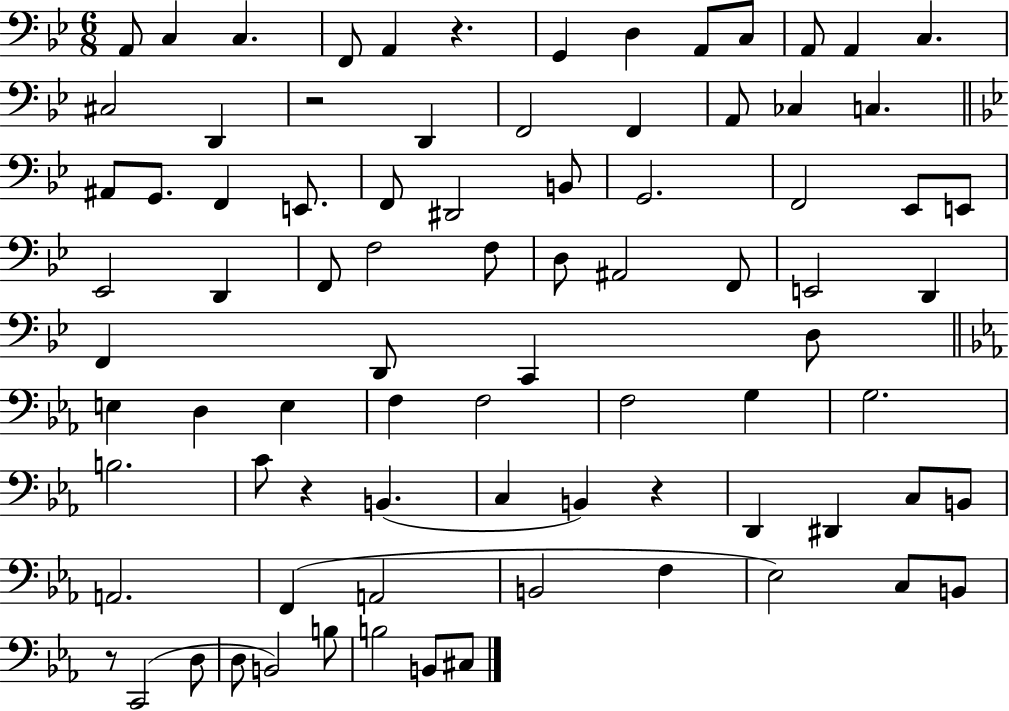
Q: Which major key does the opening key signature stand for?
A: Bb major